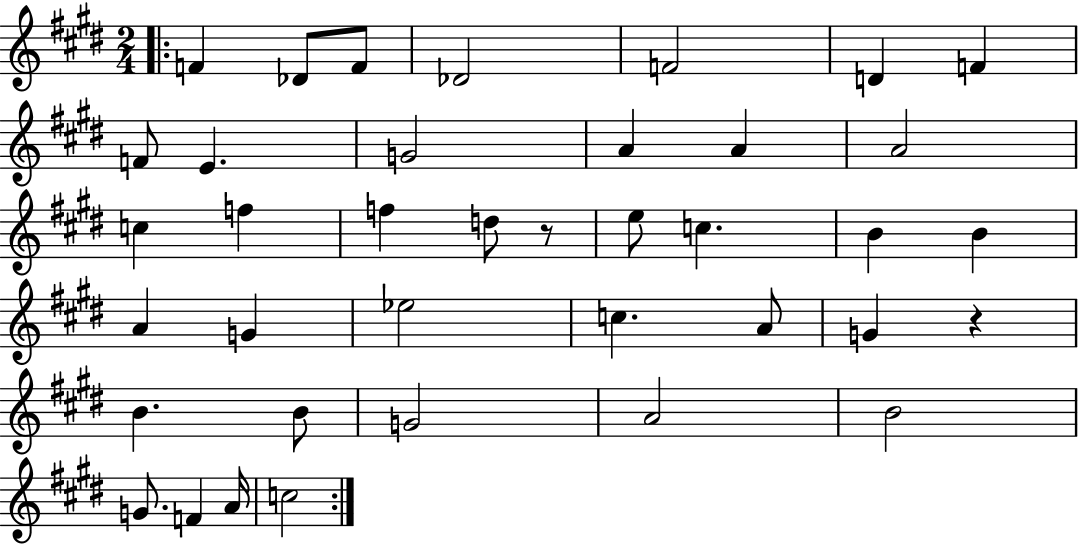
F4/q Db4/e F4/e Db4/h F4/h D4/q F4/q F4/e E4/q. G4/h A4/q A4/q A4/h C5/q F5/q F5/q D5/e R/e E5/e C5/q. B4/q B4/q A4/q G4/q Eb5/h C5/q. A4/e G4/q R/q B4/q. B4/e G4/h A4/h B4/h G4/e. F4/q A4/s C5/h